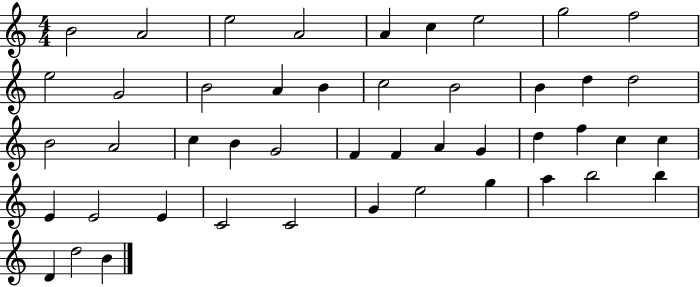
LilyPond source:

{
  \clef treble
  \numericTimeSignature
  \time 4/4
  \key c \major
  b'2 a'2 | e''2 a'2 | a'4 c''4 e''2 | g''2 f''2 | \break e''2 g'2 | b'2 a'4 b'4 | c''2 b'2 | b'4 d''4 d''2 | \break b'2 a'2 | c''4 b'4 g'2 | f'4 f'4 a'4 g'4 | d''4 f''4 c''4 c''4 | \break e'4 e'2 e'4 | c'2 c'2 | g'4 e''2 g''4 | a''4 b''2 b''4 | \break d'4 d''2 b'4 | \bar "|."
}